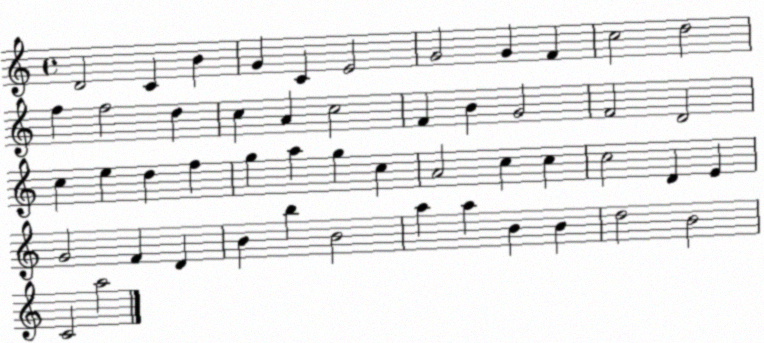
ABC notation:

X:1
T:
M:C
L:1/8
K:C
D4 C2 B2 | G2 C2 E4 | G4 G2 F2 | c4 d4 |
f2 f4 d2 | c2 A2 c4 | F2 B2 G4 | F4 D4 |
c2 e2 d2 f2 | g2 a2 g2 c2 | A4 c2 c2 | c4 D2 E2 |
G4 F2 D2 | B2 b2 B4 | a2 a2 B2 B2 | d4 B4 |
C4 a4 |]